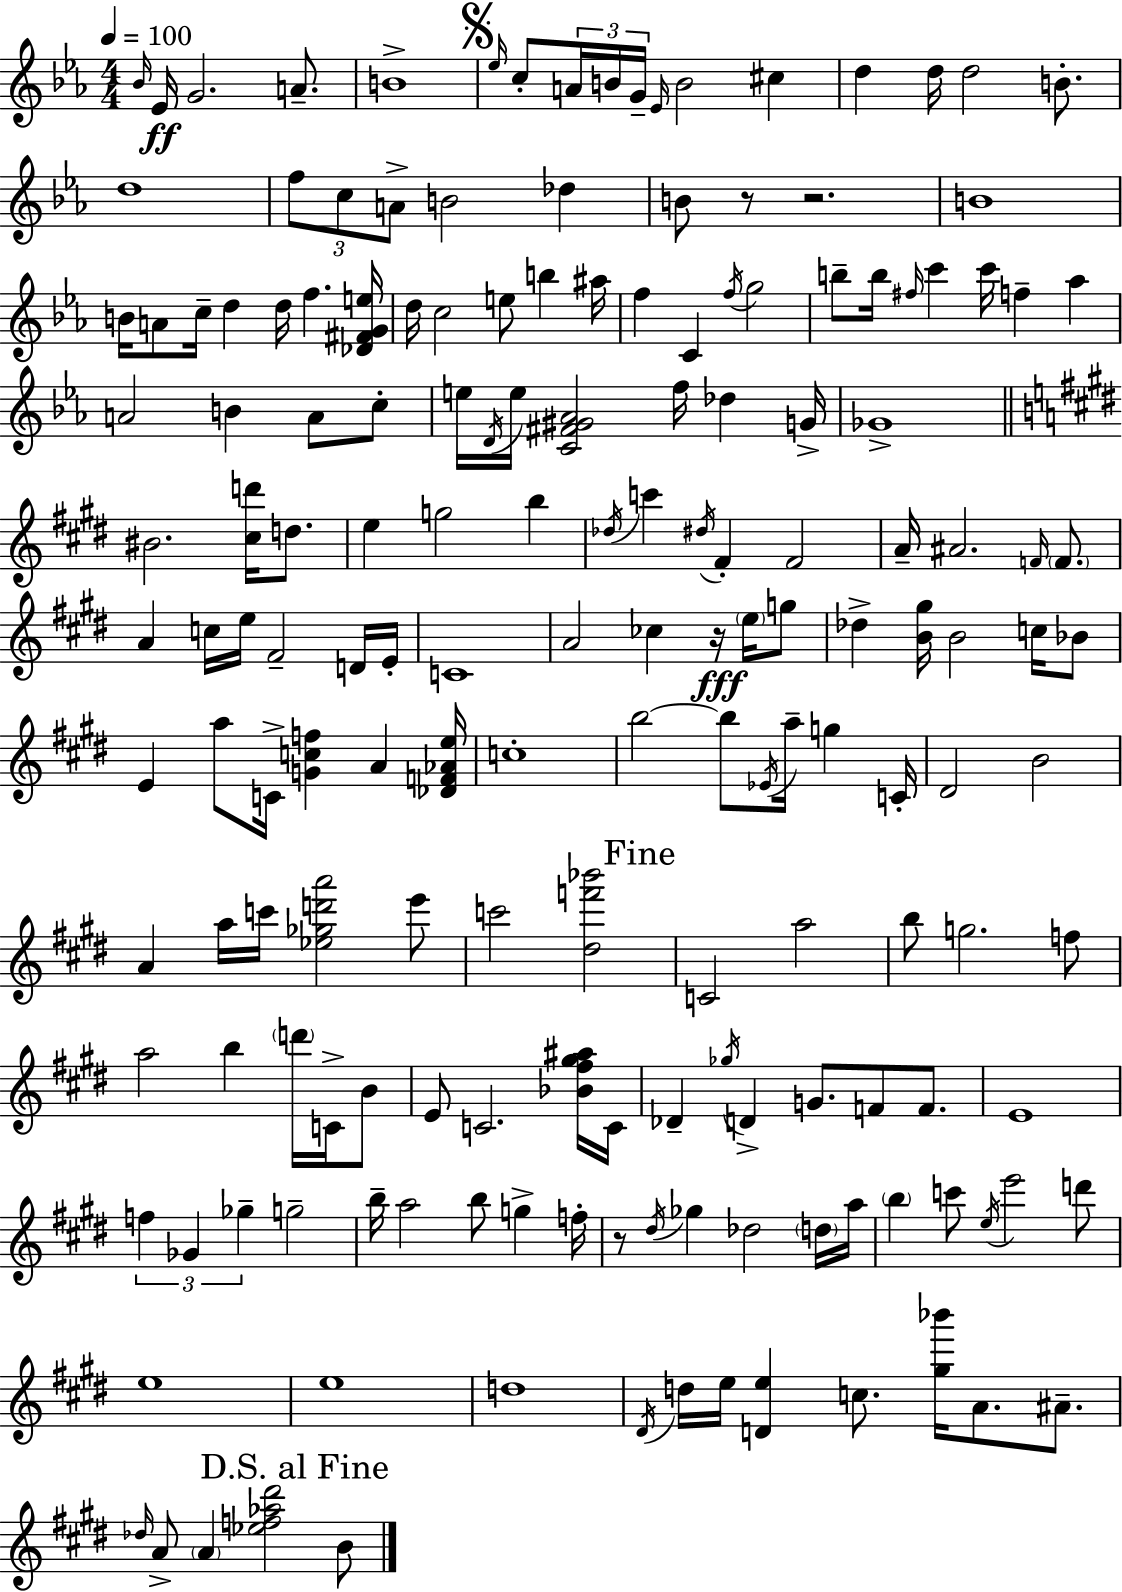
{
  \clef treble
  \numericTimeSignature
  \time 4/4
  \key c \minor
  \tempo 4 = 100
  \grace { bes'16 }\ff ees'16 g'2. a'8.-- | b'1-> | \mark \markup { \musicglyph "scripts.segno" } \grace { ees''16 } c''8-. \tuplet 3/2 { a'16 b'16 g'16-- } \grace { ees'16 } b'2 cis''4 | d''4 d''16 d''2 b'8.-. | \break d''1 | \tuplet 3/2 { f''8 c''8 a'8-> } b'2 des''4 | b'8 r8 r2. | b'1 | \break b'16 a'8 c''16-- d''4 d''16 f''4. <des' fis' g' e''>16 | d''16 c''2 e''8 b''4 ais''16 | f''4 c'4 \acciaccatura { f''16 } g''2 | b''8-- b''16 \grace { fis''16 } c'''4 c'''16 f''4-- aes''4 | \break a'2 b'4 a'8 c''8-. | e''16 \acciaccatura { d'16 } e''16 <c' fis' gis' aes'>2 f''16 des''4 g'16-> | ges'1-> | \bar "||" \break \key e \major bis'2. <cis'' d'''>16 d''8. | e''4 g''2 b''4 | \acciaccatura { des''16 } c'''4 \acciaccatura { dis''16 } fis'4-. fis'2 | a'16-- ais'2. \grace { f'16 } \parenthesize f'8. | \break a'4 c''16 e''16 fis'2-- d'16 e'16-. | c'1 | a'2 ces''4 r16\fff \parenthesize e''16 g''8 | des''4-> <b' gis''>16 b'2 c''16 bes'8 | \break e'4 a''8 c'16-> <g' c'' f''>4 a'4 <des' f' aes' e''>16 | c''1-. | b''2~ b''8 \acciaccatura { ees'16 } a''16-- g''4 c'16-. | dis'2 b'2 | \break a'4 a''16 c'''16 <ees'' ges'' d''' a'''>2 e'''8 | c'''2 <dis'' f''' bes'''>2 | \once \override Score.RehearsalMark.break-visibility = #begin-of-line-invisible \once \override Score.RehearsalMark.self-alignment-X = #RIGHT \mark "Fine" c'2 a''2 | b''8 g''2. f''8 | \break a''2 b''4 \parenthesize d'''16 c'16-> b'8 | e'8 c'2. <bes' fis'' gis'' ais''>16 c'16 | des'4-- \acciaccatura { ges''16 } d'4-> g'8. f'8 f'8. | e'1 | \break \tuplet 3/2 { f''4 ges'4 ges''4-- } g''2-- | b''16-- a''2 b''8 g''4-> f''16-. | r8 \acciaccatura { dis''16 } ges''4 des''2 \parenthesize d''16 a''16 | \parenthesize b''4 c'''8 \acciaccatura { e''16 } e'''2 d'''8 | \break e''1 | e''1 | d''1 | \acciaccatura { dis'16 } d''16 e''16 <d' e''>4 c''8. <gis'' bes'''>16 a'8. ais'8.-- | \break \grace { des''16 } a'8-> \parenthesize a'4 <ees'' f'' aes'' dis'''>2 b'8 | \once \override Score.RehearsalMark.break-visibility = #begin-of-line-invisible \once \override Score.RehearsalMark.self-alignment-X = #RIGHT \mark "D.S. al Fine" \bar "|."
}